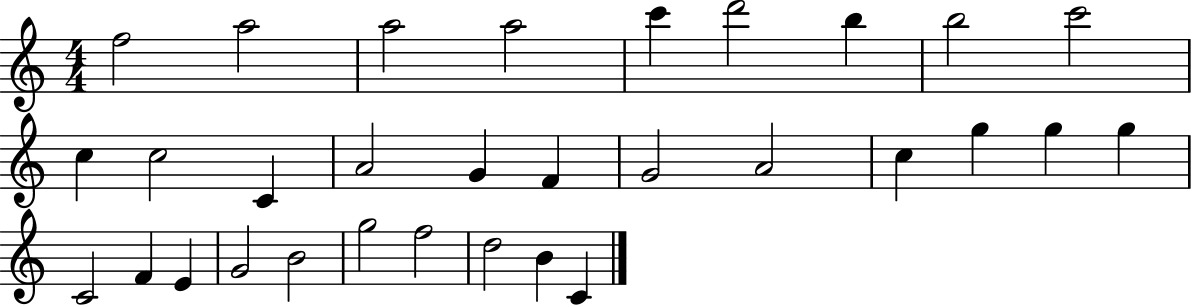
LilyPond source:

{
  \clef treble
  \numericTimeSignature
  \time 4/4
  \key c \major
  f''2 a''2 | a''2 a''2 | c'''4 d'''2 b''4 | b''2 c'''2 | \break c''4 c''2 c'4 | a'2 g'4 f'4 | g'2 a'2 | c''4 g''4 g''4 g''4 | \break c'2 f'4 e'4 | g'2 b'2 | g''2 f''2 | d''2 b'4 c'4 | \break \bar "|."
}